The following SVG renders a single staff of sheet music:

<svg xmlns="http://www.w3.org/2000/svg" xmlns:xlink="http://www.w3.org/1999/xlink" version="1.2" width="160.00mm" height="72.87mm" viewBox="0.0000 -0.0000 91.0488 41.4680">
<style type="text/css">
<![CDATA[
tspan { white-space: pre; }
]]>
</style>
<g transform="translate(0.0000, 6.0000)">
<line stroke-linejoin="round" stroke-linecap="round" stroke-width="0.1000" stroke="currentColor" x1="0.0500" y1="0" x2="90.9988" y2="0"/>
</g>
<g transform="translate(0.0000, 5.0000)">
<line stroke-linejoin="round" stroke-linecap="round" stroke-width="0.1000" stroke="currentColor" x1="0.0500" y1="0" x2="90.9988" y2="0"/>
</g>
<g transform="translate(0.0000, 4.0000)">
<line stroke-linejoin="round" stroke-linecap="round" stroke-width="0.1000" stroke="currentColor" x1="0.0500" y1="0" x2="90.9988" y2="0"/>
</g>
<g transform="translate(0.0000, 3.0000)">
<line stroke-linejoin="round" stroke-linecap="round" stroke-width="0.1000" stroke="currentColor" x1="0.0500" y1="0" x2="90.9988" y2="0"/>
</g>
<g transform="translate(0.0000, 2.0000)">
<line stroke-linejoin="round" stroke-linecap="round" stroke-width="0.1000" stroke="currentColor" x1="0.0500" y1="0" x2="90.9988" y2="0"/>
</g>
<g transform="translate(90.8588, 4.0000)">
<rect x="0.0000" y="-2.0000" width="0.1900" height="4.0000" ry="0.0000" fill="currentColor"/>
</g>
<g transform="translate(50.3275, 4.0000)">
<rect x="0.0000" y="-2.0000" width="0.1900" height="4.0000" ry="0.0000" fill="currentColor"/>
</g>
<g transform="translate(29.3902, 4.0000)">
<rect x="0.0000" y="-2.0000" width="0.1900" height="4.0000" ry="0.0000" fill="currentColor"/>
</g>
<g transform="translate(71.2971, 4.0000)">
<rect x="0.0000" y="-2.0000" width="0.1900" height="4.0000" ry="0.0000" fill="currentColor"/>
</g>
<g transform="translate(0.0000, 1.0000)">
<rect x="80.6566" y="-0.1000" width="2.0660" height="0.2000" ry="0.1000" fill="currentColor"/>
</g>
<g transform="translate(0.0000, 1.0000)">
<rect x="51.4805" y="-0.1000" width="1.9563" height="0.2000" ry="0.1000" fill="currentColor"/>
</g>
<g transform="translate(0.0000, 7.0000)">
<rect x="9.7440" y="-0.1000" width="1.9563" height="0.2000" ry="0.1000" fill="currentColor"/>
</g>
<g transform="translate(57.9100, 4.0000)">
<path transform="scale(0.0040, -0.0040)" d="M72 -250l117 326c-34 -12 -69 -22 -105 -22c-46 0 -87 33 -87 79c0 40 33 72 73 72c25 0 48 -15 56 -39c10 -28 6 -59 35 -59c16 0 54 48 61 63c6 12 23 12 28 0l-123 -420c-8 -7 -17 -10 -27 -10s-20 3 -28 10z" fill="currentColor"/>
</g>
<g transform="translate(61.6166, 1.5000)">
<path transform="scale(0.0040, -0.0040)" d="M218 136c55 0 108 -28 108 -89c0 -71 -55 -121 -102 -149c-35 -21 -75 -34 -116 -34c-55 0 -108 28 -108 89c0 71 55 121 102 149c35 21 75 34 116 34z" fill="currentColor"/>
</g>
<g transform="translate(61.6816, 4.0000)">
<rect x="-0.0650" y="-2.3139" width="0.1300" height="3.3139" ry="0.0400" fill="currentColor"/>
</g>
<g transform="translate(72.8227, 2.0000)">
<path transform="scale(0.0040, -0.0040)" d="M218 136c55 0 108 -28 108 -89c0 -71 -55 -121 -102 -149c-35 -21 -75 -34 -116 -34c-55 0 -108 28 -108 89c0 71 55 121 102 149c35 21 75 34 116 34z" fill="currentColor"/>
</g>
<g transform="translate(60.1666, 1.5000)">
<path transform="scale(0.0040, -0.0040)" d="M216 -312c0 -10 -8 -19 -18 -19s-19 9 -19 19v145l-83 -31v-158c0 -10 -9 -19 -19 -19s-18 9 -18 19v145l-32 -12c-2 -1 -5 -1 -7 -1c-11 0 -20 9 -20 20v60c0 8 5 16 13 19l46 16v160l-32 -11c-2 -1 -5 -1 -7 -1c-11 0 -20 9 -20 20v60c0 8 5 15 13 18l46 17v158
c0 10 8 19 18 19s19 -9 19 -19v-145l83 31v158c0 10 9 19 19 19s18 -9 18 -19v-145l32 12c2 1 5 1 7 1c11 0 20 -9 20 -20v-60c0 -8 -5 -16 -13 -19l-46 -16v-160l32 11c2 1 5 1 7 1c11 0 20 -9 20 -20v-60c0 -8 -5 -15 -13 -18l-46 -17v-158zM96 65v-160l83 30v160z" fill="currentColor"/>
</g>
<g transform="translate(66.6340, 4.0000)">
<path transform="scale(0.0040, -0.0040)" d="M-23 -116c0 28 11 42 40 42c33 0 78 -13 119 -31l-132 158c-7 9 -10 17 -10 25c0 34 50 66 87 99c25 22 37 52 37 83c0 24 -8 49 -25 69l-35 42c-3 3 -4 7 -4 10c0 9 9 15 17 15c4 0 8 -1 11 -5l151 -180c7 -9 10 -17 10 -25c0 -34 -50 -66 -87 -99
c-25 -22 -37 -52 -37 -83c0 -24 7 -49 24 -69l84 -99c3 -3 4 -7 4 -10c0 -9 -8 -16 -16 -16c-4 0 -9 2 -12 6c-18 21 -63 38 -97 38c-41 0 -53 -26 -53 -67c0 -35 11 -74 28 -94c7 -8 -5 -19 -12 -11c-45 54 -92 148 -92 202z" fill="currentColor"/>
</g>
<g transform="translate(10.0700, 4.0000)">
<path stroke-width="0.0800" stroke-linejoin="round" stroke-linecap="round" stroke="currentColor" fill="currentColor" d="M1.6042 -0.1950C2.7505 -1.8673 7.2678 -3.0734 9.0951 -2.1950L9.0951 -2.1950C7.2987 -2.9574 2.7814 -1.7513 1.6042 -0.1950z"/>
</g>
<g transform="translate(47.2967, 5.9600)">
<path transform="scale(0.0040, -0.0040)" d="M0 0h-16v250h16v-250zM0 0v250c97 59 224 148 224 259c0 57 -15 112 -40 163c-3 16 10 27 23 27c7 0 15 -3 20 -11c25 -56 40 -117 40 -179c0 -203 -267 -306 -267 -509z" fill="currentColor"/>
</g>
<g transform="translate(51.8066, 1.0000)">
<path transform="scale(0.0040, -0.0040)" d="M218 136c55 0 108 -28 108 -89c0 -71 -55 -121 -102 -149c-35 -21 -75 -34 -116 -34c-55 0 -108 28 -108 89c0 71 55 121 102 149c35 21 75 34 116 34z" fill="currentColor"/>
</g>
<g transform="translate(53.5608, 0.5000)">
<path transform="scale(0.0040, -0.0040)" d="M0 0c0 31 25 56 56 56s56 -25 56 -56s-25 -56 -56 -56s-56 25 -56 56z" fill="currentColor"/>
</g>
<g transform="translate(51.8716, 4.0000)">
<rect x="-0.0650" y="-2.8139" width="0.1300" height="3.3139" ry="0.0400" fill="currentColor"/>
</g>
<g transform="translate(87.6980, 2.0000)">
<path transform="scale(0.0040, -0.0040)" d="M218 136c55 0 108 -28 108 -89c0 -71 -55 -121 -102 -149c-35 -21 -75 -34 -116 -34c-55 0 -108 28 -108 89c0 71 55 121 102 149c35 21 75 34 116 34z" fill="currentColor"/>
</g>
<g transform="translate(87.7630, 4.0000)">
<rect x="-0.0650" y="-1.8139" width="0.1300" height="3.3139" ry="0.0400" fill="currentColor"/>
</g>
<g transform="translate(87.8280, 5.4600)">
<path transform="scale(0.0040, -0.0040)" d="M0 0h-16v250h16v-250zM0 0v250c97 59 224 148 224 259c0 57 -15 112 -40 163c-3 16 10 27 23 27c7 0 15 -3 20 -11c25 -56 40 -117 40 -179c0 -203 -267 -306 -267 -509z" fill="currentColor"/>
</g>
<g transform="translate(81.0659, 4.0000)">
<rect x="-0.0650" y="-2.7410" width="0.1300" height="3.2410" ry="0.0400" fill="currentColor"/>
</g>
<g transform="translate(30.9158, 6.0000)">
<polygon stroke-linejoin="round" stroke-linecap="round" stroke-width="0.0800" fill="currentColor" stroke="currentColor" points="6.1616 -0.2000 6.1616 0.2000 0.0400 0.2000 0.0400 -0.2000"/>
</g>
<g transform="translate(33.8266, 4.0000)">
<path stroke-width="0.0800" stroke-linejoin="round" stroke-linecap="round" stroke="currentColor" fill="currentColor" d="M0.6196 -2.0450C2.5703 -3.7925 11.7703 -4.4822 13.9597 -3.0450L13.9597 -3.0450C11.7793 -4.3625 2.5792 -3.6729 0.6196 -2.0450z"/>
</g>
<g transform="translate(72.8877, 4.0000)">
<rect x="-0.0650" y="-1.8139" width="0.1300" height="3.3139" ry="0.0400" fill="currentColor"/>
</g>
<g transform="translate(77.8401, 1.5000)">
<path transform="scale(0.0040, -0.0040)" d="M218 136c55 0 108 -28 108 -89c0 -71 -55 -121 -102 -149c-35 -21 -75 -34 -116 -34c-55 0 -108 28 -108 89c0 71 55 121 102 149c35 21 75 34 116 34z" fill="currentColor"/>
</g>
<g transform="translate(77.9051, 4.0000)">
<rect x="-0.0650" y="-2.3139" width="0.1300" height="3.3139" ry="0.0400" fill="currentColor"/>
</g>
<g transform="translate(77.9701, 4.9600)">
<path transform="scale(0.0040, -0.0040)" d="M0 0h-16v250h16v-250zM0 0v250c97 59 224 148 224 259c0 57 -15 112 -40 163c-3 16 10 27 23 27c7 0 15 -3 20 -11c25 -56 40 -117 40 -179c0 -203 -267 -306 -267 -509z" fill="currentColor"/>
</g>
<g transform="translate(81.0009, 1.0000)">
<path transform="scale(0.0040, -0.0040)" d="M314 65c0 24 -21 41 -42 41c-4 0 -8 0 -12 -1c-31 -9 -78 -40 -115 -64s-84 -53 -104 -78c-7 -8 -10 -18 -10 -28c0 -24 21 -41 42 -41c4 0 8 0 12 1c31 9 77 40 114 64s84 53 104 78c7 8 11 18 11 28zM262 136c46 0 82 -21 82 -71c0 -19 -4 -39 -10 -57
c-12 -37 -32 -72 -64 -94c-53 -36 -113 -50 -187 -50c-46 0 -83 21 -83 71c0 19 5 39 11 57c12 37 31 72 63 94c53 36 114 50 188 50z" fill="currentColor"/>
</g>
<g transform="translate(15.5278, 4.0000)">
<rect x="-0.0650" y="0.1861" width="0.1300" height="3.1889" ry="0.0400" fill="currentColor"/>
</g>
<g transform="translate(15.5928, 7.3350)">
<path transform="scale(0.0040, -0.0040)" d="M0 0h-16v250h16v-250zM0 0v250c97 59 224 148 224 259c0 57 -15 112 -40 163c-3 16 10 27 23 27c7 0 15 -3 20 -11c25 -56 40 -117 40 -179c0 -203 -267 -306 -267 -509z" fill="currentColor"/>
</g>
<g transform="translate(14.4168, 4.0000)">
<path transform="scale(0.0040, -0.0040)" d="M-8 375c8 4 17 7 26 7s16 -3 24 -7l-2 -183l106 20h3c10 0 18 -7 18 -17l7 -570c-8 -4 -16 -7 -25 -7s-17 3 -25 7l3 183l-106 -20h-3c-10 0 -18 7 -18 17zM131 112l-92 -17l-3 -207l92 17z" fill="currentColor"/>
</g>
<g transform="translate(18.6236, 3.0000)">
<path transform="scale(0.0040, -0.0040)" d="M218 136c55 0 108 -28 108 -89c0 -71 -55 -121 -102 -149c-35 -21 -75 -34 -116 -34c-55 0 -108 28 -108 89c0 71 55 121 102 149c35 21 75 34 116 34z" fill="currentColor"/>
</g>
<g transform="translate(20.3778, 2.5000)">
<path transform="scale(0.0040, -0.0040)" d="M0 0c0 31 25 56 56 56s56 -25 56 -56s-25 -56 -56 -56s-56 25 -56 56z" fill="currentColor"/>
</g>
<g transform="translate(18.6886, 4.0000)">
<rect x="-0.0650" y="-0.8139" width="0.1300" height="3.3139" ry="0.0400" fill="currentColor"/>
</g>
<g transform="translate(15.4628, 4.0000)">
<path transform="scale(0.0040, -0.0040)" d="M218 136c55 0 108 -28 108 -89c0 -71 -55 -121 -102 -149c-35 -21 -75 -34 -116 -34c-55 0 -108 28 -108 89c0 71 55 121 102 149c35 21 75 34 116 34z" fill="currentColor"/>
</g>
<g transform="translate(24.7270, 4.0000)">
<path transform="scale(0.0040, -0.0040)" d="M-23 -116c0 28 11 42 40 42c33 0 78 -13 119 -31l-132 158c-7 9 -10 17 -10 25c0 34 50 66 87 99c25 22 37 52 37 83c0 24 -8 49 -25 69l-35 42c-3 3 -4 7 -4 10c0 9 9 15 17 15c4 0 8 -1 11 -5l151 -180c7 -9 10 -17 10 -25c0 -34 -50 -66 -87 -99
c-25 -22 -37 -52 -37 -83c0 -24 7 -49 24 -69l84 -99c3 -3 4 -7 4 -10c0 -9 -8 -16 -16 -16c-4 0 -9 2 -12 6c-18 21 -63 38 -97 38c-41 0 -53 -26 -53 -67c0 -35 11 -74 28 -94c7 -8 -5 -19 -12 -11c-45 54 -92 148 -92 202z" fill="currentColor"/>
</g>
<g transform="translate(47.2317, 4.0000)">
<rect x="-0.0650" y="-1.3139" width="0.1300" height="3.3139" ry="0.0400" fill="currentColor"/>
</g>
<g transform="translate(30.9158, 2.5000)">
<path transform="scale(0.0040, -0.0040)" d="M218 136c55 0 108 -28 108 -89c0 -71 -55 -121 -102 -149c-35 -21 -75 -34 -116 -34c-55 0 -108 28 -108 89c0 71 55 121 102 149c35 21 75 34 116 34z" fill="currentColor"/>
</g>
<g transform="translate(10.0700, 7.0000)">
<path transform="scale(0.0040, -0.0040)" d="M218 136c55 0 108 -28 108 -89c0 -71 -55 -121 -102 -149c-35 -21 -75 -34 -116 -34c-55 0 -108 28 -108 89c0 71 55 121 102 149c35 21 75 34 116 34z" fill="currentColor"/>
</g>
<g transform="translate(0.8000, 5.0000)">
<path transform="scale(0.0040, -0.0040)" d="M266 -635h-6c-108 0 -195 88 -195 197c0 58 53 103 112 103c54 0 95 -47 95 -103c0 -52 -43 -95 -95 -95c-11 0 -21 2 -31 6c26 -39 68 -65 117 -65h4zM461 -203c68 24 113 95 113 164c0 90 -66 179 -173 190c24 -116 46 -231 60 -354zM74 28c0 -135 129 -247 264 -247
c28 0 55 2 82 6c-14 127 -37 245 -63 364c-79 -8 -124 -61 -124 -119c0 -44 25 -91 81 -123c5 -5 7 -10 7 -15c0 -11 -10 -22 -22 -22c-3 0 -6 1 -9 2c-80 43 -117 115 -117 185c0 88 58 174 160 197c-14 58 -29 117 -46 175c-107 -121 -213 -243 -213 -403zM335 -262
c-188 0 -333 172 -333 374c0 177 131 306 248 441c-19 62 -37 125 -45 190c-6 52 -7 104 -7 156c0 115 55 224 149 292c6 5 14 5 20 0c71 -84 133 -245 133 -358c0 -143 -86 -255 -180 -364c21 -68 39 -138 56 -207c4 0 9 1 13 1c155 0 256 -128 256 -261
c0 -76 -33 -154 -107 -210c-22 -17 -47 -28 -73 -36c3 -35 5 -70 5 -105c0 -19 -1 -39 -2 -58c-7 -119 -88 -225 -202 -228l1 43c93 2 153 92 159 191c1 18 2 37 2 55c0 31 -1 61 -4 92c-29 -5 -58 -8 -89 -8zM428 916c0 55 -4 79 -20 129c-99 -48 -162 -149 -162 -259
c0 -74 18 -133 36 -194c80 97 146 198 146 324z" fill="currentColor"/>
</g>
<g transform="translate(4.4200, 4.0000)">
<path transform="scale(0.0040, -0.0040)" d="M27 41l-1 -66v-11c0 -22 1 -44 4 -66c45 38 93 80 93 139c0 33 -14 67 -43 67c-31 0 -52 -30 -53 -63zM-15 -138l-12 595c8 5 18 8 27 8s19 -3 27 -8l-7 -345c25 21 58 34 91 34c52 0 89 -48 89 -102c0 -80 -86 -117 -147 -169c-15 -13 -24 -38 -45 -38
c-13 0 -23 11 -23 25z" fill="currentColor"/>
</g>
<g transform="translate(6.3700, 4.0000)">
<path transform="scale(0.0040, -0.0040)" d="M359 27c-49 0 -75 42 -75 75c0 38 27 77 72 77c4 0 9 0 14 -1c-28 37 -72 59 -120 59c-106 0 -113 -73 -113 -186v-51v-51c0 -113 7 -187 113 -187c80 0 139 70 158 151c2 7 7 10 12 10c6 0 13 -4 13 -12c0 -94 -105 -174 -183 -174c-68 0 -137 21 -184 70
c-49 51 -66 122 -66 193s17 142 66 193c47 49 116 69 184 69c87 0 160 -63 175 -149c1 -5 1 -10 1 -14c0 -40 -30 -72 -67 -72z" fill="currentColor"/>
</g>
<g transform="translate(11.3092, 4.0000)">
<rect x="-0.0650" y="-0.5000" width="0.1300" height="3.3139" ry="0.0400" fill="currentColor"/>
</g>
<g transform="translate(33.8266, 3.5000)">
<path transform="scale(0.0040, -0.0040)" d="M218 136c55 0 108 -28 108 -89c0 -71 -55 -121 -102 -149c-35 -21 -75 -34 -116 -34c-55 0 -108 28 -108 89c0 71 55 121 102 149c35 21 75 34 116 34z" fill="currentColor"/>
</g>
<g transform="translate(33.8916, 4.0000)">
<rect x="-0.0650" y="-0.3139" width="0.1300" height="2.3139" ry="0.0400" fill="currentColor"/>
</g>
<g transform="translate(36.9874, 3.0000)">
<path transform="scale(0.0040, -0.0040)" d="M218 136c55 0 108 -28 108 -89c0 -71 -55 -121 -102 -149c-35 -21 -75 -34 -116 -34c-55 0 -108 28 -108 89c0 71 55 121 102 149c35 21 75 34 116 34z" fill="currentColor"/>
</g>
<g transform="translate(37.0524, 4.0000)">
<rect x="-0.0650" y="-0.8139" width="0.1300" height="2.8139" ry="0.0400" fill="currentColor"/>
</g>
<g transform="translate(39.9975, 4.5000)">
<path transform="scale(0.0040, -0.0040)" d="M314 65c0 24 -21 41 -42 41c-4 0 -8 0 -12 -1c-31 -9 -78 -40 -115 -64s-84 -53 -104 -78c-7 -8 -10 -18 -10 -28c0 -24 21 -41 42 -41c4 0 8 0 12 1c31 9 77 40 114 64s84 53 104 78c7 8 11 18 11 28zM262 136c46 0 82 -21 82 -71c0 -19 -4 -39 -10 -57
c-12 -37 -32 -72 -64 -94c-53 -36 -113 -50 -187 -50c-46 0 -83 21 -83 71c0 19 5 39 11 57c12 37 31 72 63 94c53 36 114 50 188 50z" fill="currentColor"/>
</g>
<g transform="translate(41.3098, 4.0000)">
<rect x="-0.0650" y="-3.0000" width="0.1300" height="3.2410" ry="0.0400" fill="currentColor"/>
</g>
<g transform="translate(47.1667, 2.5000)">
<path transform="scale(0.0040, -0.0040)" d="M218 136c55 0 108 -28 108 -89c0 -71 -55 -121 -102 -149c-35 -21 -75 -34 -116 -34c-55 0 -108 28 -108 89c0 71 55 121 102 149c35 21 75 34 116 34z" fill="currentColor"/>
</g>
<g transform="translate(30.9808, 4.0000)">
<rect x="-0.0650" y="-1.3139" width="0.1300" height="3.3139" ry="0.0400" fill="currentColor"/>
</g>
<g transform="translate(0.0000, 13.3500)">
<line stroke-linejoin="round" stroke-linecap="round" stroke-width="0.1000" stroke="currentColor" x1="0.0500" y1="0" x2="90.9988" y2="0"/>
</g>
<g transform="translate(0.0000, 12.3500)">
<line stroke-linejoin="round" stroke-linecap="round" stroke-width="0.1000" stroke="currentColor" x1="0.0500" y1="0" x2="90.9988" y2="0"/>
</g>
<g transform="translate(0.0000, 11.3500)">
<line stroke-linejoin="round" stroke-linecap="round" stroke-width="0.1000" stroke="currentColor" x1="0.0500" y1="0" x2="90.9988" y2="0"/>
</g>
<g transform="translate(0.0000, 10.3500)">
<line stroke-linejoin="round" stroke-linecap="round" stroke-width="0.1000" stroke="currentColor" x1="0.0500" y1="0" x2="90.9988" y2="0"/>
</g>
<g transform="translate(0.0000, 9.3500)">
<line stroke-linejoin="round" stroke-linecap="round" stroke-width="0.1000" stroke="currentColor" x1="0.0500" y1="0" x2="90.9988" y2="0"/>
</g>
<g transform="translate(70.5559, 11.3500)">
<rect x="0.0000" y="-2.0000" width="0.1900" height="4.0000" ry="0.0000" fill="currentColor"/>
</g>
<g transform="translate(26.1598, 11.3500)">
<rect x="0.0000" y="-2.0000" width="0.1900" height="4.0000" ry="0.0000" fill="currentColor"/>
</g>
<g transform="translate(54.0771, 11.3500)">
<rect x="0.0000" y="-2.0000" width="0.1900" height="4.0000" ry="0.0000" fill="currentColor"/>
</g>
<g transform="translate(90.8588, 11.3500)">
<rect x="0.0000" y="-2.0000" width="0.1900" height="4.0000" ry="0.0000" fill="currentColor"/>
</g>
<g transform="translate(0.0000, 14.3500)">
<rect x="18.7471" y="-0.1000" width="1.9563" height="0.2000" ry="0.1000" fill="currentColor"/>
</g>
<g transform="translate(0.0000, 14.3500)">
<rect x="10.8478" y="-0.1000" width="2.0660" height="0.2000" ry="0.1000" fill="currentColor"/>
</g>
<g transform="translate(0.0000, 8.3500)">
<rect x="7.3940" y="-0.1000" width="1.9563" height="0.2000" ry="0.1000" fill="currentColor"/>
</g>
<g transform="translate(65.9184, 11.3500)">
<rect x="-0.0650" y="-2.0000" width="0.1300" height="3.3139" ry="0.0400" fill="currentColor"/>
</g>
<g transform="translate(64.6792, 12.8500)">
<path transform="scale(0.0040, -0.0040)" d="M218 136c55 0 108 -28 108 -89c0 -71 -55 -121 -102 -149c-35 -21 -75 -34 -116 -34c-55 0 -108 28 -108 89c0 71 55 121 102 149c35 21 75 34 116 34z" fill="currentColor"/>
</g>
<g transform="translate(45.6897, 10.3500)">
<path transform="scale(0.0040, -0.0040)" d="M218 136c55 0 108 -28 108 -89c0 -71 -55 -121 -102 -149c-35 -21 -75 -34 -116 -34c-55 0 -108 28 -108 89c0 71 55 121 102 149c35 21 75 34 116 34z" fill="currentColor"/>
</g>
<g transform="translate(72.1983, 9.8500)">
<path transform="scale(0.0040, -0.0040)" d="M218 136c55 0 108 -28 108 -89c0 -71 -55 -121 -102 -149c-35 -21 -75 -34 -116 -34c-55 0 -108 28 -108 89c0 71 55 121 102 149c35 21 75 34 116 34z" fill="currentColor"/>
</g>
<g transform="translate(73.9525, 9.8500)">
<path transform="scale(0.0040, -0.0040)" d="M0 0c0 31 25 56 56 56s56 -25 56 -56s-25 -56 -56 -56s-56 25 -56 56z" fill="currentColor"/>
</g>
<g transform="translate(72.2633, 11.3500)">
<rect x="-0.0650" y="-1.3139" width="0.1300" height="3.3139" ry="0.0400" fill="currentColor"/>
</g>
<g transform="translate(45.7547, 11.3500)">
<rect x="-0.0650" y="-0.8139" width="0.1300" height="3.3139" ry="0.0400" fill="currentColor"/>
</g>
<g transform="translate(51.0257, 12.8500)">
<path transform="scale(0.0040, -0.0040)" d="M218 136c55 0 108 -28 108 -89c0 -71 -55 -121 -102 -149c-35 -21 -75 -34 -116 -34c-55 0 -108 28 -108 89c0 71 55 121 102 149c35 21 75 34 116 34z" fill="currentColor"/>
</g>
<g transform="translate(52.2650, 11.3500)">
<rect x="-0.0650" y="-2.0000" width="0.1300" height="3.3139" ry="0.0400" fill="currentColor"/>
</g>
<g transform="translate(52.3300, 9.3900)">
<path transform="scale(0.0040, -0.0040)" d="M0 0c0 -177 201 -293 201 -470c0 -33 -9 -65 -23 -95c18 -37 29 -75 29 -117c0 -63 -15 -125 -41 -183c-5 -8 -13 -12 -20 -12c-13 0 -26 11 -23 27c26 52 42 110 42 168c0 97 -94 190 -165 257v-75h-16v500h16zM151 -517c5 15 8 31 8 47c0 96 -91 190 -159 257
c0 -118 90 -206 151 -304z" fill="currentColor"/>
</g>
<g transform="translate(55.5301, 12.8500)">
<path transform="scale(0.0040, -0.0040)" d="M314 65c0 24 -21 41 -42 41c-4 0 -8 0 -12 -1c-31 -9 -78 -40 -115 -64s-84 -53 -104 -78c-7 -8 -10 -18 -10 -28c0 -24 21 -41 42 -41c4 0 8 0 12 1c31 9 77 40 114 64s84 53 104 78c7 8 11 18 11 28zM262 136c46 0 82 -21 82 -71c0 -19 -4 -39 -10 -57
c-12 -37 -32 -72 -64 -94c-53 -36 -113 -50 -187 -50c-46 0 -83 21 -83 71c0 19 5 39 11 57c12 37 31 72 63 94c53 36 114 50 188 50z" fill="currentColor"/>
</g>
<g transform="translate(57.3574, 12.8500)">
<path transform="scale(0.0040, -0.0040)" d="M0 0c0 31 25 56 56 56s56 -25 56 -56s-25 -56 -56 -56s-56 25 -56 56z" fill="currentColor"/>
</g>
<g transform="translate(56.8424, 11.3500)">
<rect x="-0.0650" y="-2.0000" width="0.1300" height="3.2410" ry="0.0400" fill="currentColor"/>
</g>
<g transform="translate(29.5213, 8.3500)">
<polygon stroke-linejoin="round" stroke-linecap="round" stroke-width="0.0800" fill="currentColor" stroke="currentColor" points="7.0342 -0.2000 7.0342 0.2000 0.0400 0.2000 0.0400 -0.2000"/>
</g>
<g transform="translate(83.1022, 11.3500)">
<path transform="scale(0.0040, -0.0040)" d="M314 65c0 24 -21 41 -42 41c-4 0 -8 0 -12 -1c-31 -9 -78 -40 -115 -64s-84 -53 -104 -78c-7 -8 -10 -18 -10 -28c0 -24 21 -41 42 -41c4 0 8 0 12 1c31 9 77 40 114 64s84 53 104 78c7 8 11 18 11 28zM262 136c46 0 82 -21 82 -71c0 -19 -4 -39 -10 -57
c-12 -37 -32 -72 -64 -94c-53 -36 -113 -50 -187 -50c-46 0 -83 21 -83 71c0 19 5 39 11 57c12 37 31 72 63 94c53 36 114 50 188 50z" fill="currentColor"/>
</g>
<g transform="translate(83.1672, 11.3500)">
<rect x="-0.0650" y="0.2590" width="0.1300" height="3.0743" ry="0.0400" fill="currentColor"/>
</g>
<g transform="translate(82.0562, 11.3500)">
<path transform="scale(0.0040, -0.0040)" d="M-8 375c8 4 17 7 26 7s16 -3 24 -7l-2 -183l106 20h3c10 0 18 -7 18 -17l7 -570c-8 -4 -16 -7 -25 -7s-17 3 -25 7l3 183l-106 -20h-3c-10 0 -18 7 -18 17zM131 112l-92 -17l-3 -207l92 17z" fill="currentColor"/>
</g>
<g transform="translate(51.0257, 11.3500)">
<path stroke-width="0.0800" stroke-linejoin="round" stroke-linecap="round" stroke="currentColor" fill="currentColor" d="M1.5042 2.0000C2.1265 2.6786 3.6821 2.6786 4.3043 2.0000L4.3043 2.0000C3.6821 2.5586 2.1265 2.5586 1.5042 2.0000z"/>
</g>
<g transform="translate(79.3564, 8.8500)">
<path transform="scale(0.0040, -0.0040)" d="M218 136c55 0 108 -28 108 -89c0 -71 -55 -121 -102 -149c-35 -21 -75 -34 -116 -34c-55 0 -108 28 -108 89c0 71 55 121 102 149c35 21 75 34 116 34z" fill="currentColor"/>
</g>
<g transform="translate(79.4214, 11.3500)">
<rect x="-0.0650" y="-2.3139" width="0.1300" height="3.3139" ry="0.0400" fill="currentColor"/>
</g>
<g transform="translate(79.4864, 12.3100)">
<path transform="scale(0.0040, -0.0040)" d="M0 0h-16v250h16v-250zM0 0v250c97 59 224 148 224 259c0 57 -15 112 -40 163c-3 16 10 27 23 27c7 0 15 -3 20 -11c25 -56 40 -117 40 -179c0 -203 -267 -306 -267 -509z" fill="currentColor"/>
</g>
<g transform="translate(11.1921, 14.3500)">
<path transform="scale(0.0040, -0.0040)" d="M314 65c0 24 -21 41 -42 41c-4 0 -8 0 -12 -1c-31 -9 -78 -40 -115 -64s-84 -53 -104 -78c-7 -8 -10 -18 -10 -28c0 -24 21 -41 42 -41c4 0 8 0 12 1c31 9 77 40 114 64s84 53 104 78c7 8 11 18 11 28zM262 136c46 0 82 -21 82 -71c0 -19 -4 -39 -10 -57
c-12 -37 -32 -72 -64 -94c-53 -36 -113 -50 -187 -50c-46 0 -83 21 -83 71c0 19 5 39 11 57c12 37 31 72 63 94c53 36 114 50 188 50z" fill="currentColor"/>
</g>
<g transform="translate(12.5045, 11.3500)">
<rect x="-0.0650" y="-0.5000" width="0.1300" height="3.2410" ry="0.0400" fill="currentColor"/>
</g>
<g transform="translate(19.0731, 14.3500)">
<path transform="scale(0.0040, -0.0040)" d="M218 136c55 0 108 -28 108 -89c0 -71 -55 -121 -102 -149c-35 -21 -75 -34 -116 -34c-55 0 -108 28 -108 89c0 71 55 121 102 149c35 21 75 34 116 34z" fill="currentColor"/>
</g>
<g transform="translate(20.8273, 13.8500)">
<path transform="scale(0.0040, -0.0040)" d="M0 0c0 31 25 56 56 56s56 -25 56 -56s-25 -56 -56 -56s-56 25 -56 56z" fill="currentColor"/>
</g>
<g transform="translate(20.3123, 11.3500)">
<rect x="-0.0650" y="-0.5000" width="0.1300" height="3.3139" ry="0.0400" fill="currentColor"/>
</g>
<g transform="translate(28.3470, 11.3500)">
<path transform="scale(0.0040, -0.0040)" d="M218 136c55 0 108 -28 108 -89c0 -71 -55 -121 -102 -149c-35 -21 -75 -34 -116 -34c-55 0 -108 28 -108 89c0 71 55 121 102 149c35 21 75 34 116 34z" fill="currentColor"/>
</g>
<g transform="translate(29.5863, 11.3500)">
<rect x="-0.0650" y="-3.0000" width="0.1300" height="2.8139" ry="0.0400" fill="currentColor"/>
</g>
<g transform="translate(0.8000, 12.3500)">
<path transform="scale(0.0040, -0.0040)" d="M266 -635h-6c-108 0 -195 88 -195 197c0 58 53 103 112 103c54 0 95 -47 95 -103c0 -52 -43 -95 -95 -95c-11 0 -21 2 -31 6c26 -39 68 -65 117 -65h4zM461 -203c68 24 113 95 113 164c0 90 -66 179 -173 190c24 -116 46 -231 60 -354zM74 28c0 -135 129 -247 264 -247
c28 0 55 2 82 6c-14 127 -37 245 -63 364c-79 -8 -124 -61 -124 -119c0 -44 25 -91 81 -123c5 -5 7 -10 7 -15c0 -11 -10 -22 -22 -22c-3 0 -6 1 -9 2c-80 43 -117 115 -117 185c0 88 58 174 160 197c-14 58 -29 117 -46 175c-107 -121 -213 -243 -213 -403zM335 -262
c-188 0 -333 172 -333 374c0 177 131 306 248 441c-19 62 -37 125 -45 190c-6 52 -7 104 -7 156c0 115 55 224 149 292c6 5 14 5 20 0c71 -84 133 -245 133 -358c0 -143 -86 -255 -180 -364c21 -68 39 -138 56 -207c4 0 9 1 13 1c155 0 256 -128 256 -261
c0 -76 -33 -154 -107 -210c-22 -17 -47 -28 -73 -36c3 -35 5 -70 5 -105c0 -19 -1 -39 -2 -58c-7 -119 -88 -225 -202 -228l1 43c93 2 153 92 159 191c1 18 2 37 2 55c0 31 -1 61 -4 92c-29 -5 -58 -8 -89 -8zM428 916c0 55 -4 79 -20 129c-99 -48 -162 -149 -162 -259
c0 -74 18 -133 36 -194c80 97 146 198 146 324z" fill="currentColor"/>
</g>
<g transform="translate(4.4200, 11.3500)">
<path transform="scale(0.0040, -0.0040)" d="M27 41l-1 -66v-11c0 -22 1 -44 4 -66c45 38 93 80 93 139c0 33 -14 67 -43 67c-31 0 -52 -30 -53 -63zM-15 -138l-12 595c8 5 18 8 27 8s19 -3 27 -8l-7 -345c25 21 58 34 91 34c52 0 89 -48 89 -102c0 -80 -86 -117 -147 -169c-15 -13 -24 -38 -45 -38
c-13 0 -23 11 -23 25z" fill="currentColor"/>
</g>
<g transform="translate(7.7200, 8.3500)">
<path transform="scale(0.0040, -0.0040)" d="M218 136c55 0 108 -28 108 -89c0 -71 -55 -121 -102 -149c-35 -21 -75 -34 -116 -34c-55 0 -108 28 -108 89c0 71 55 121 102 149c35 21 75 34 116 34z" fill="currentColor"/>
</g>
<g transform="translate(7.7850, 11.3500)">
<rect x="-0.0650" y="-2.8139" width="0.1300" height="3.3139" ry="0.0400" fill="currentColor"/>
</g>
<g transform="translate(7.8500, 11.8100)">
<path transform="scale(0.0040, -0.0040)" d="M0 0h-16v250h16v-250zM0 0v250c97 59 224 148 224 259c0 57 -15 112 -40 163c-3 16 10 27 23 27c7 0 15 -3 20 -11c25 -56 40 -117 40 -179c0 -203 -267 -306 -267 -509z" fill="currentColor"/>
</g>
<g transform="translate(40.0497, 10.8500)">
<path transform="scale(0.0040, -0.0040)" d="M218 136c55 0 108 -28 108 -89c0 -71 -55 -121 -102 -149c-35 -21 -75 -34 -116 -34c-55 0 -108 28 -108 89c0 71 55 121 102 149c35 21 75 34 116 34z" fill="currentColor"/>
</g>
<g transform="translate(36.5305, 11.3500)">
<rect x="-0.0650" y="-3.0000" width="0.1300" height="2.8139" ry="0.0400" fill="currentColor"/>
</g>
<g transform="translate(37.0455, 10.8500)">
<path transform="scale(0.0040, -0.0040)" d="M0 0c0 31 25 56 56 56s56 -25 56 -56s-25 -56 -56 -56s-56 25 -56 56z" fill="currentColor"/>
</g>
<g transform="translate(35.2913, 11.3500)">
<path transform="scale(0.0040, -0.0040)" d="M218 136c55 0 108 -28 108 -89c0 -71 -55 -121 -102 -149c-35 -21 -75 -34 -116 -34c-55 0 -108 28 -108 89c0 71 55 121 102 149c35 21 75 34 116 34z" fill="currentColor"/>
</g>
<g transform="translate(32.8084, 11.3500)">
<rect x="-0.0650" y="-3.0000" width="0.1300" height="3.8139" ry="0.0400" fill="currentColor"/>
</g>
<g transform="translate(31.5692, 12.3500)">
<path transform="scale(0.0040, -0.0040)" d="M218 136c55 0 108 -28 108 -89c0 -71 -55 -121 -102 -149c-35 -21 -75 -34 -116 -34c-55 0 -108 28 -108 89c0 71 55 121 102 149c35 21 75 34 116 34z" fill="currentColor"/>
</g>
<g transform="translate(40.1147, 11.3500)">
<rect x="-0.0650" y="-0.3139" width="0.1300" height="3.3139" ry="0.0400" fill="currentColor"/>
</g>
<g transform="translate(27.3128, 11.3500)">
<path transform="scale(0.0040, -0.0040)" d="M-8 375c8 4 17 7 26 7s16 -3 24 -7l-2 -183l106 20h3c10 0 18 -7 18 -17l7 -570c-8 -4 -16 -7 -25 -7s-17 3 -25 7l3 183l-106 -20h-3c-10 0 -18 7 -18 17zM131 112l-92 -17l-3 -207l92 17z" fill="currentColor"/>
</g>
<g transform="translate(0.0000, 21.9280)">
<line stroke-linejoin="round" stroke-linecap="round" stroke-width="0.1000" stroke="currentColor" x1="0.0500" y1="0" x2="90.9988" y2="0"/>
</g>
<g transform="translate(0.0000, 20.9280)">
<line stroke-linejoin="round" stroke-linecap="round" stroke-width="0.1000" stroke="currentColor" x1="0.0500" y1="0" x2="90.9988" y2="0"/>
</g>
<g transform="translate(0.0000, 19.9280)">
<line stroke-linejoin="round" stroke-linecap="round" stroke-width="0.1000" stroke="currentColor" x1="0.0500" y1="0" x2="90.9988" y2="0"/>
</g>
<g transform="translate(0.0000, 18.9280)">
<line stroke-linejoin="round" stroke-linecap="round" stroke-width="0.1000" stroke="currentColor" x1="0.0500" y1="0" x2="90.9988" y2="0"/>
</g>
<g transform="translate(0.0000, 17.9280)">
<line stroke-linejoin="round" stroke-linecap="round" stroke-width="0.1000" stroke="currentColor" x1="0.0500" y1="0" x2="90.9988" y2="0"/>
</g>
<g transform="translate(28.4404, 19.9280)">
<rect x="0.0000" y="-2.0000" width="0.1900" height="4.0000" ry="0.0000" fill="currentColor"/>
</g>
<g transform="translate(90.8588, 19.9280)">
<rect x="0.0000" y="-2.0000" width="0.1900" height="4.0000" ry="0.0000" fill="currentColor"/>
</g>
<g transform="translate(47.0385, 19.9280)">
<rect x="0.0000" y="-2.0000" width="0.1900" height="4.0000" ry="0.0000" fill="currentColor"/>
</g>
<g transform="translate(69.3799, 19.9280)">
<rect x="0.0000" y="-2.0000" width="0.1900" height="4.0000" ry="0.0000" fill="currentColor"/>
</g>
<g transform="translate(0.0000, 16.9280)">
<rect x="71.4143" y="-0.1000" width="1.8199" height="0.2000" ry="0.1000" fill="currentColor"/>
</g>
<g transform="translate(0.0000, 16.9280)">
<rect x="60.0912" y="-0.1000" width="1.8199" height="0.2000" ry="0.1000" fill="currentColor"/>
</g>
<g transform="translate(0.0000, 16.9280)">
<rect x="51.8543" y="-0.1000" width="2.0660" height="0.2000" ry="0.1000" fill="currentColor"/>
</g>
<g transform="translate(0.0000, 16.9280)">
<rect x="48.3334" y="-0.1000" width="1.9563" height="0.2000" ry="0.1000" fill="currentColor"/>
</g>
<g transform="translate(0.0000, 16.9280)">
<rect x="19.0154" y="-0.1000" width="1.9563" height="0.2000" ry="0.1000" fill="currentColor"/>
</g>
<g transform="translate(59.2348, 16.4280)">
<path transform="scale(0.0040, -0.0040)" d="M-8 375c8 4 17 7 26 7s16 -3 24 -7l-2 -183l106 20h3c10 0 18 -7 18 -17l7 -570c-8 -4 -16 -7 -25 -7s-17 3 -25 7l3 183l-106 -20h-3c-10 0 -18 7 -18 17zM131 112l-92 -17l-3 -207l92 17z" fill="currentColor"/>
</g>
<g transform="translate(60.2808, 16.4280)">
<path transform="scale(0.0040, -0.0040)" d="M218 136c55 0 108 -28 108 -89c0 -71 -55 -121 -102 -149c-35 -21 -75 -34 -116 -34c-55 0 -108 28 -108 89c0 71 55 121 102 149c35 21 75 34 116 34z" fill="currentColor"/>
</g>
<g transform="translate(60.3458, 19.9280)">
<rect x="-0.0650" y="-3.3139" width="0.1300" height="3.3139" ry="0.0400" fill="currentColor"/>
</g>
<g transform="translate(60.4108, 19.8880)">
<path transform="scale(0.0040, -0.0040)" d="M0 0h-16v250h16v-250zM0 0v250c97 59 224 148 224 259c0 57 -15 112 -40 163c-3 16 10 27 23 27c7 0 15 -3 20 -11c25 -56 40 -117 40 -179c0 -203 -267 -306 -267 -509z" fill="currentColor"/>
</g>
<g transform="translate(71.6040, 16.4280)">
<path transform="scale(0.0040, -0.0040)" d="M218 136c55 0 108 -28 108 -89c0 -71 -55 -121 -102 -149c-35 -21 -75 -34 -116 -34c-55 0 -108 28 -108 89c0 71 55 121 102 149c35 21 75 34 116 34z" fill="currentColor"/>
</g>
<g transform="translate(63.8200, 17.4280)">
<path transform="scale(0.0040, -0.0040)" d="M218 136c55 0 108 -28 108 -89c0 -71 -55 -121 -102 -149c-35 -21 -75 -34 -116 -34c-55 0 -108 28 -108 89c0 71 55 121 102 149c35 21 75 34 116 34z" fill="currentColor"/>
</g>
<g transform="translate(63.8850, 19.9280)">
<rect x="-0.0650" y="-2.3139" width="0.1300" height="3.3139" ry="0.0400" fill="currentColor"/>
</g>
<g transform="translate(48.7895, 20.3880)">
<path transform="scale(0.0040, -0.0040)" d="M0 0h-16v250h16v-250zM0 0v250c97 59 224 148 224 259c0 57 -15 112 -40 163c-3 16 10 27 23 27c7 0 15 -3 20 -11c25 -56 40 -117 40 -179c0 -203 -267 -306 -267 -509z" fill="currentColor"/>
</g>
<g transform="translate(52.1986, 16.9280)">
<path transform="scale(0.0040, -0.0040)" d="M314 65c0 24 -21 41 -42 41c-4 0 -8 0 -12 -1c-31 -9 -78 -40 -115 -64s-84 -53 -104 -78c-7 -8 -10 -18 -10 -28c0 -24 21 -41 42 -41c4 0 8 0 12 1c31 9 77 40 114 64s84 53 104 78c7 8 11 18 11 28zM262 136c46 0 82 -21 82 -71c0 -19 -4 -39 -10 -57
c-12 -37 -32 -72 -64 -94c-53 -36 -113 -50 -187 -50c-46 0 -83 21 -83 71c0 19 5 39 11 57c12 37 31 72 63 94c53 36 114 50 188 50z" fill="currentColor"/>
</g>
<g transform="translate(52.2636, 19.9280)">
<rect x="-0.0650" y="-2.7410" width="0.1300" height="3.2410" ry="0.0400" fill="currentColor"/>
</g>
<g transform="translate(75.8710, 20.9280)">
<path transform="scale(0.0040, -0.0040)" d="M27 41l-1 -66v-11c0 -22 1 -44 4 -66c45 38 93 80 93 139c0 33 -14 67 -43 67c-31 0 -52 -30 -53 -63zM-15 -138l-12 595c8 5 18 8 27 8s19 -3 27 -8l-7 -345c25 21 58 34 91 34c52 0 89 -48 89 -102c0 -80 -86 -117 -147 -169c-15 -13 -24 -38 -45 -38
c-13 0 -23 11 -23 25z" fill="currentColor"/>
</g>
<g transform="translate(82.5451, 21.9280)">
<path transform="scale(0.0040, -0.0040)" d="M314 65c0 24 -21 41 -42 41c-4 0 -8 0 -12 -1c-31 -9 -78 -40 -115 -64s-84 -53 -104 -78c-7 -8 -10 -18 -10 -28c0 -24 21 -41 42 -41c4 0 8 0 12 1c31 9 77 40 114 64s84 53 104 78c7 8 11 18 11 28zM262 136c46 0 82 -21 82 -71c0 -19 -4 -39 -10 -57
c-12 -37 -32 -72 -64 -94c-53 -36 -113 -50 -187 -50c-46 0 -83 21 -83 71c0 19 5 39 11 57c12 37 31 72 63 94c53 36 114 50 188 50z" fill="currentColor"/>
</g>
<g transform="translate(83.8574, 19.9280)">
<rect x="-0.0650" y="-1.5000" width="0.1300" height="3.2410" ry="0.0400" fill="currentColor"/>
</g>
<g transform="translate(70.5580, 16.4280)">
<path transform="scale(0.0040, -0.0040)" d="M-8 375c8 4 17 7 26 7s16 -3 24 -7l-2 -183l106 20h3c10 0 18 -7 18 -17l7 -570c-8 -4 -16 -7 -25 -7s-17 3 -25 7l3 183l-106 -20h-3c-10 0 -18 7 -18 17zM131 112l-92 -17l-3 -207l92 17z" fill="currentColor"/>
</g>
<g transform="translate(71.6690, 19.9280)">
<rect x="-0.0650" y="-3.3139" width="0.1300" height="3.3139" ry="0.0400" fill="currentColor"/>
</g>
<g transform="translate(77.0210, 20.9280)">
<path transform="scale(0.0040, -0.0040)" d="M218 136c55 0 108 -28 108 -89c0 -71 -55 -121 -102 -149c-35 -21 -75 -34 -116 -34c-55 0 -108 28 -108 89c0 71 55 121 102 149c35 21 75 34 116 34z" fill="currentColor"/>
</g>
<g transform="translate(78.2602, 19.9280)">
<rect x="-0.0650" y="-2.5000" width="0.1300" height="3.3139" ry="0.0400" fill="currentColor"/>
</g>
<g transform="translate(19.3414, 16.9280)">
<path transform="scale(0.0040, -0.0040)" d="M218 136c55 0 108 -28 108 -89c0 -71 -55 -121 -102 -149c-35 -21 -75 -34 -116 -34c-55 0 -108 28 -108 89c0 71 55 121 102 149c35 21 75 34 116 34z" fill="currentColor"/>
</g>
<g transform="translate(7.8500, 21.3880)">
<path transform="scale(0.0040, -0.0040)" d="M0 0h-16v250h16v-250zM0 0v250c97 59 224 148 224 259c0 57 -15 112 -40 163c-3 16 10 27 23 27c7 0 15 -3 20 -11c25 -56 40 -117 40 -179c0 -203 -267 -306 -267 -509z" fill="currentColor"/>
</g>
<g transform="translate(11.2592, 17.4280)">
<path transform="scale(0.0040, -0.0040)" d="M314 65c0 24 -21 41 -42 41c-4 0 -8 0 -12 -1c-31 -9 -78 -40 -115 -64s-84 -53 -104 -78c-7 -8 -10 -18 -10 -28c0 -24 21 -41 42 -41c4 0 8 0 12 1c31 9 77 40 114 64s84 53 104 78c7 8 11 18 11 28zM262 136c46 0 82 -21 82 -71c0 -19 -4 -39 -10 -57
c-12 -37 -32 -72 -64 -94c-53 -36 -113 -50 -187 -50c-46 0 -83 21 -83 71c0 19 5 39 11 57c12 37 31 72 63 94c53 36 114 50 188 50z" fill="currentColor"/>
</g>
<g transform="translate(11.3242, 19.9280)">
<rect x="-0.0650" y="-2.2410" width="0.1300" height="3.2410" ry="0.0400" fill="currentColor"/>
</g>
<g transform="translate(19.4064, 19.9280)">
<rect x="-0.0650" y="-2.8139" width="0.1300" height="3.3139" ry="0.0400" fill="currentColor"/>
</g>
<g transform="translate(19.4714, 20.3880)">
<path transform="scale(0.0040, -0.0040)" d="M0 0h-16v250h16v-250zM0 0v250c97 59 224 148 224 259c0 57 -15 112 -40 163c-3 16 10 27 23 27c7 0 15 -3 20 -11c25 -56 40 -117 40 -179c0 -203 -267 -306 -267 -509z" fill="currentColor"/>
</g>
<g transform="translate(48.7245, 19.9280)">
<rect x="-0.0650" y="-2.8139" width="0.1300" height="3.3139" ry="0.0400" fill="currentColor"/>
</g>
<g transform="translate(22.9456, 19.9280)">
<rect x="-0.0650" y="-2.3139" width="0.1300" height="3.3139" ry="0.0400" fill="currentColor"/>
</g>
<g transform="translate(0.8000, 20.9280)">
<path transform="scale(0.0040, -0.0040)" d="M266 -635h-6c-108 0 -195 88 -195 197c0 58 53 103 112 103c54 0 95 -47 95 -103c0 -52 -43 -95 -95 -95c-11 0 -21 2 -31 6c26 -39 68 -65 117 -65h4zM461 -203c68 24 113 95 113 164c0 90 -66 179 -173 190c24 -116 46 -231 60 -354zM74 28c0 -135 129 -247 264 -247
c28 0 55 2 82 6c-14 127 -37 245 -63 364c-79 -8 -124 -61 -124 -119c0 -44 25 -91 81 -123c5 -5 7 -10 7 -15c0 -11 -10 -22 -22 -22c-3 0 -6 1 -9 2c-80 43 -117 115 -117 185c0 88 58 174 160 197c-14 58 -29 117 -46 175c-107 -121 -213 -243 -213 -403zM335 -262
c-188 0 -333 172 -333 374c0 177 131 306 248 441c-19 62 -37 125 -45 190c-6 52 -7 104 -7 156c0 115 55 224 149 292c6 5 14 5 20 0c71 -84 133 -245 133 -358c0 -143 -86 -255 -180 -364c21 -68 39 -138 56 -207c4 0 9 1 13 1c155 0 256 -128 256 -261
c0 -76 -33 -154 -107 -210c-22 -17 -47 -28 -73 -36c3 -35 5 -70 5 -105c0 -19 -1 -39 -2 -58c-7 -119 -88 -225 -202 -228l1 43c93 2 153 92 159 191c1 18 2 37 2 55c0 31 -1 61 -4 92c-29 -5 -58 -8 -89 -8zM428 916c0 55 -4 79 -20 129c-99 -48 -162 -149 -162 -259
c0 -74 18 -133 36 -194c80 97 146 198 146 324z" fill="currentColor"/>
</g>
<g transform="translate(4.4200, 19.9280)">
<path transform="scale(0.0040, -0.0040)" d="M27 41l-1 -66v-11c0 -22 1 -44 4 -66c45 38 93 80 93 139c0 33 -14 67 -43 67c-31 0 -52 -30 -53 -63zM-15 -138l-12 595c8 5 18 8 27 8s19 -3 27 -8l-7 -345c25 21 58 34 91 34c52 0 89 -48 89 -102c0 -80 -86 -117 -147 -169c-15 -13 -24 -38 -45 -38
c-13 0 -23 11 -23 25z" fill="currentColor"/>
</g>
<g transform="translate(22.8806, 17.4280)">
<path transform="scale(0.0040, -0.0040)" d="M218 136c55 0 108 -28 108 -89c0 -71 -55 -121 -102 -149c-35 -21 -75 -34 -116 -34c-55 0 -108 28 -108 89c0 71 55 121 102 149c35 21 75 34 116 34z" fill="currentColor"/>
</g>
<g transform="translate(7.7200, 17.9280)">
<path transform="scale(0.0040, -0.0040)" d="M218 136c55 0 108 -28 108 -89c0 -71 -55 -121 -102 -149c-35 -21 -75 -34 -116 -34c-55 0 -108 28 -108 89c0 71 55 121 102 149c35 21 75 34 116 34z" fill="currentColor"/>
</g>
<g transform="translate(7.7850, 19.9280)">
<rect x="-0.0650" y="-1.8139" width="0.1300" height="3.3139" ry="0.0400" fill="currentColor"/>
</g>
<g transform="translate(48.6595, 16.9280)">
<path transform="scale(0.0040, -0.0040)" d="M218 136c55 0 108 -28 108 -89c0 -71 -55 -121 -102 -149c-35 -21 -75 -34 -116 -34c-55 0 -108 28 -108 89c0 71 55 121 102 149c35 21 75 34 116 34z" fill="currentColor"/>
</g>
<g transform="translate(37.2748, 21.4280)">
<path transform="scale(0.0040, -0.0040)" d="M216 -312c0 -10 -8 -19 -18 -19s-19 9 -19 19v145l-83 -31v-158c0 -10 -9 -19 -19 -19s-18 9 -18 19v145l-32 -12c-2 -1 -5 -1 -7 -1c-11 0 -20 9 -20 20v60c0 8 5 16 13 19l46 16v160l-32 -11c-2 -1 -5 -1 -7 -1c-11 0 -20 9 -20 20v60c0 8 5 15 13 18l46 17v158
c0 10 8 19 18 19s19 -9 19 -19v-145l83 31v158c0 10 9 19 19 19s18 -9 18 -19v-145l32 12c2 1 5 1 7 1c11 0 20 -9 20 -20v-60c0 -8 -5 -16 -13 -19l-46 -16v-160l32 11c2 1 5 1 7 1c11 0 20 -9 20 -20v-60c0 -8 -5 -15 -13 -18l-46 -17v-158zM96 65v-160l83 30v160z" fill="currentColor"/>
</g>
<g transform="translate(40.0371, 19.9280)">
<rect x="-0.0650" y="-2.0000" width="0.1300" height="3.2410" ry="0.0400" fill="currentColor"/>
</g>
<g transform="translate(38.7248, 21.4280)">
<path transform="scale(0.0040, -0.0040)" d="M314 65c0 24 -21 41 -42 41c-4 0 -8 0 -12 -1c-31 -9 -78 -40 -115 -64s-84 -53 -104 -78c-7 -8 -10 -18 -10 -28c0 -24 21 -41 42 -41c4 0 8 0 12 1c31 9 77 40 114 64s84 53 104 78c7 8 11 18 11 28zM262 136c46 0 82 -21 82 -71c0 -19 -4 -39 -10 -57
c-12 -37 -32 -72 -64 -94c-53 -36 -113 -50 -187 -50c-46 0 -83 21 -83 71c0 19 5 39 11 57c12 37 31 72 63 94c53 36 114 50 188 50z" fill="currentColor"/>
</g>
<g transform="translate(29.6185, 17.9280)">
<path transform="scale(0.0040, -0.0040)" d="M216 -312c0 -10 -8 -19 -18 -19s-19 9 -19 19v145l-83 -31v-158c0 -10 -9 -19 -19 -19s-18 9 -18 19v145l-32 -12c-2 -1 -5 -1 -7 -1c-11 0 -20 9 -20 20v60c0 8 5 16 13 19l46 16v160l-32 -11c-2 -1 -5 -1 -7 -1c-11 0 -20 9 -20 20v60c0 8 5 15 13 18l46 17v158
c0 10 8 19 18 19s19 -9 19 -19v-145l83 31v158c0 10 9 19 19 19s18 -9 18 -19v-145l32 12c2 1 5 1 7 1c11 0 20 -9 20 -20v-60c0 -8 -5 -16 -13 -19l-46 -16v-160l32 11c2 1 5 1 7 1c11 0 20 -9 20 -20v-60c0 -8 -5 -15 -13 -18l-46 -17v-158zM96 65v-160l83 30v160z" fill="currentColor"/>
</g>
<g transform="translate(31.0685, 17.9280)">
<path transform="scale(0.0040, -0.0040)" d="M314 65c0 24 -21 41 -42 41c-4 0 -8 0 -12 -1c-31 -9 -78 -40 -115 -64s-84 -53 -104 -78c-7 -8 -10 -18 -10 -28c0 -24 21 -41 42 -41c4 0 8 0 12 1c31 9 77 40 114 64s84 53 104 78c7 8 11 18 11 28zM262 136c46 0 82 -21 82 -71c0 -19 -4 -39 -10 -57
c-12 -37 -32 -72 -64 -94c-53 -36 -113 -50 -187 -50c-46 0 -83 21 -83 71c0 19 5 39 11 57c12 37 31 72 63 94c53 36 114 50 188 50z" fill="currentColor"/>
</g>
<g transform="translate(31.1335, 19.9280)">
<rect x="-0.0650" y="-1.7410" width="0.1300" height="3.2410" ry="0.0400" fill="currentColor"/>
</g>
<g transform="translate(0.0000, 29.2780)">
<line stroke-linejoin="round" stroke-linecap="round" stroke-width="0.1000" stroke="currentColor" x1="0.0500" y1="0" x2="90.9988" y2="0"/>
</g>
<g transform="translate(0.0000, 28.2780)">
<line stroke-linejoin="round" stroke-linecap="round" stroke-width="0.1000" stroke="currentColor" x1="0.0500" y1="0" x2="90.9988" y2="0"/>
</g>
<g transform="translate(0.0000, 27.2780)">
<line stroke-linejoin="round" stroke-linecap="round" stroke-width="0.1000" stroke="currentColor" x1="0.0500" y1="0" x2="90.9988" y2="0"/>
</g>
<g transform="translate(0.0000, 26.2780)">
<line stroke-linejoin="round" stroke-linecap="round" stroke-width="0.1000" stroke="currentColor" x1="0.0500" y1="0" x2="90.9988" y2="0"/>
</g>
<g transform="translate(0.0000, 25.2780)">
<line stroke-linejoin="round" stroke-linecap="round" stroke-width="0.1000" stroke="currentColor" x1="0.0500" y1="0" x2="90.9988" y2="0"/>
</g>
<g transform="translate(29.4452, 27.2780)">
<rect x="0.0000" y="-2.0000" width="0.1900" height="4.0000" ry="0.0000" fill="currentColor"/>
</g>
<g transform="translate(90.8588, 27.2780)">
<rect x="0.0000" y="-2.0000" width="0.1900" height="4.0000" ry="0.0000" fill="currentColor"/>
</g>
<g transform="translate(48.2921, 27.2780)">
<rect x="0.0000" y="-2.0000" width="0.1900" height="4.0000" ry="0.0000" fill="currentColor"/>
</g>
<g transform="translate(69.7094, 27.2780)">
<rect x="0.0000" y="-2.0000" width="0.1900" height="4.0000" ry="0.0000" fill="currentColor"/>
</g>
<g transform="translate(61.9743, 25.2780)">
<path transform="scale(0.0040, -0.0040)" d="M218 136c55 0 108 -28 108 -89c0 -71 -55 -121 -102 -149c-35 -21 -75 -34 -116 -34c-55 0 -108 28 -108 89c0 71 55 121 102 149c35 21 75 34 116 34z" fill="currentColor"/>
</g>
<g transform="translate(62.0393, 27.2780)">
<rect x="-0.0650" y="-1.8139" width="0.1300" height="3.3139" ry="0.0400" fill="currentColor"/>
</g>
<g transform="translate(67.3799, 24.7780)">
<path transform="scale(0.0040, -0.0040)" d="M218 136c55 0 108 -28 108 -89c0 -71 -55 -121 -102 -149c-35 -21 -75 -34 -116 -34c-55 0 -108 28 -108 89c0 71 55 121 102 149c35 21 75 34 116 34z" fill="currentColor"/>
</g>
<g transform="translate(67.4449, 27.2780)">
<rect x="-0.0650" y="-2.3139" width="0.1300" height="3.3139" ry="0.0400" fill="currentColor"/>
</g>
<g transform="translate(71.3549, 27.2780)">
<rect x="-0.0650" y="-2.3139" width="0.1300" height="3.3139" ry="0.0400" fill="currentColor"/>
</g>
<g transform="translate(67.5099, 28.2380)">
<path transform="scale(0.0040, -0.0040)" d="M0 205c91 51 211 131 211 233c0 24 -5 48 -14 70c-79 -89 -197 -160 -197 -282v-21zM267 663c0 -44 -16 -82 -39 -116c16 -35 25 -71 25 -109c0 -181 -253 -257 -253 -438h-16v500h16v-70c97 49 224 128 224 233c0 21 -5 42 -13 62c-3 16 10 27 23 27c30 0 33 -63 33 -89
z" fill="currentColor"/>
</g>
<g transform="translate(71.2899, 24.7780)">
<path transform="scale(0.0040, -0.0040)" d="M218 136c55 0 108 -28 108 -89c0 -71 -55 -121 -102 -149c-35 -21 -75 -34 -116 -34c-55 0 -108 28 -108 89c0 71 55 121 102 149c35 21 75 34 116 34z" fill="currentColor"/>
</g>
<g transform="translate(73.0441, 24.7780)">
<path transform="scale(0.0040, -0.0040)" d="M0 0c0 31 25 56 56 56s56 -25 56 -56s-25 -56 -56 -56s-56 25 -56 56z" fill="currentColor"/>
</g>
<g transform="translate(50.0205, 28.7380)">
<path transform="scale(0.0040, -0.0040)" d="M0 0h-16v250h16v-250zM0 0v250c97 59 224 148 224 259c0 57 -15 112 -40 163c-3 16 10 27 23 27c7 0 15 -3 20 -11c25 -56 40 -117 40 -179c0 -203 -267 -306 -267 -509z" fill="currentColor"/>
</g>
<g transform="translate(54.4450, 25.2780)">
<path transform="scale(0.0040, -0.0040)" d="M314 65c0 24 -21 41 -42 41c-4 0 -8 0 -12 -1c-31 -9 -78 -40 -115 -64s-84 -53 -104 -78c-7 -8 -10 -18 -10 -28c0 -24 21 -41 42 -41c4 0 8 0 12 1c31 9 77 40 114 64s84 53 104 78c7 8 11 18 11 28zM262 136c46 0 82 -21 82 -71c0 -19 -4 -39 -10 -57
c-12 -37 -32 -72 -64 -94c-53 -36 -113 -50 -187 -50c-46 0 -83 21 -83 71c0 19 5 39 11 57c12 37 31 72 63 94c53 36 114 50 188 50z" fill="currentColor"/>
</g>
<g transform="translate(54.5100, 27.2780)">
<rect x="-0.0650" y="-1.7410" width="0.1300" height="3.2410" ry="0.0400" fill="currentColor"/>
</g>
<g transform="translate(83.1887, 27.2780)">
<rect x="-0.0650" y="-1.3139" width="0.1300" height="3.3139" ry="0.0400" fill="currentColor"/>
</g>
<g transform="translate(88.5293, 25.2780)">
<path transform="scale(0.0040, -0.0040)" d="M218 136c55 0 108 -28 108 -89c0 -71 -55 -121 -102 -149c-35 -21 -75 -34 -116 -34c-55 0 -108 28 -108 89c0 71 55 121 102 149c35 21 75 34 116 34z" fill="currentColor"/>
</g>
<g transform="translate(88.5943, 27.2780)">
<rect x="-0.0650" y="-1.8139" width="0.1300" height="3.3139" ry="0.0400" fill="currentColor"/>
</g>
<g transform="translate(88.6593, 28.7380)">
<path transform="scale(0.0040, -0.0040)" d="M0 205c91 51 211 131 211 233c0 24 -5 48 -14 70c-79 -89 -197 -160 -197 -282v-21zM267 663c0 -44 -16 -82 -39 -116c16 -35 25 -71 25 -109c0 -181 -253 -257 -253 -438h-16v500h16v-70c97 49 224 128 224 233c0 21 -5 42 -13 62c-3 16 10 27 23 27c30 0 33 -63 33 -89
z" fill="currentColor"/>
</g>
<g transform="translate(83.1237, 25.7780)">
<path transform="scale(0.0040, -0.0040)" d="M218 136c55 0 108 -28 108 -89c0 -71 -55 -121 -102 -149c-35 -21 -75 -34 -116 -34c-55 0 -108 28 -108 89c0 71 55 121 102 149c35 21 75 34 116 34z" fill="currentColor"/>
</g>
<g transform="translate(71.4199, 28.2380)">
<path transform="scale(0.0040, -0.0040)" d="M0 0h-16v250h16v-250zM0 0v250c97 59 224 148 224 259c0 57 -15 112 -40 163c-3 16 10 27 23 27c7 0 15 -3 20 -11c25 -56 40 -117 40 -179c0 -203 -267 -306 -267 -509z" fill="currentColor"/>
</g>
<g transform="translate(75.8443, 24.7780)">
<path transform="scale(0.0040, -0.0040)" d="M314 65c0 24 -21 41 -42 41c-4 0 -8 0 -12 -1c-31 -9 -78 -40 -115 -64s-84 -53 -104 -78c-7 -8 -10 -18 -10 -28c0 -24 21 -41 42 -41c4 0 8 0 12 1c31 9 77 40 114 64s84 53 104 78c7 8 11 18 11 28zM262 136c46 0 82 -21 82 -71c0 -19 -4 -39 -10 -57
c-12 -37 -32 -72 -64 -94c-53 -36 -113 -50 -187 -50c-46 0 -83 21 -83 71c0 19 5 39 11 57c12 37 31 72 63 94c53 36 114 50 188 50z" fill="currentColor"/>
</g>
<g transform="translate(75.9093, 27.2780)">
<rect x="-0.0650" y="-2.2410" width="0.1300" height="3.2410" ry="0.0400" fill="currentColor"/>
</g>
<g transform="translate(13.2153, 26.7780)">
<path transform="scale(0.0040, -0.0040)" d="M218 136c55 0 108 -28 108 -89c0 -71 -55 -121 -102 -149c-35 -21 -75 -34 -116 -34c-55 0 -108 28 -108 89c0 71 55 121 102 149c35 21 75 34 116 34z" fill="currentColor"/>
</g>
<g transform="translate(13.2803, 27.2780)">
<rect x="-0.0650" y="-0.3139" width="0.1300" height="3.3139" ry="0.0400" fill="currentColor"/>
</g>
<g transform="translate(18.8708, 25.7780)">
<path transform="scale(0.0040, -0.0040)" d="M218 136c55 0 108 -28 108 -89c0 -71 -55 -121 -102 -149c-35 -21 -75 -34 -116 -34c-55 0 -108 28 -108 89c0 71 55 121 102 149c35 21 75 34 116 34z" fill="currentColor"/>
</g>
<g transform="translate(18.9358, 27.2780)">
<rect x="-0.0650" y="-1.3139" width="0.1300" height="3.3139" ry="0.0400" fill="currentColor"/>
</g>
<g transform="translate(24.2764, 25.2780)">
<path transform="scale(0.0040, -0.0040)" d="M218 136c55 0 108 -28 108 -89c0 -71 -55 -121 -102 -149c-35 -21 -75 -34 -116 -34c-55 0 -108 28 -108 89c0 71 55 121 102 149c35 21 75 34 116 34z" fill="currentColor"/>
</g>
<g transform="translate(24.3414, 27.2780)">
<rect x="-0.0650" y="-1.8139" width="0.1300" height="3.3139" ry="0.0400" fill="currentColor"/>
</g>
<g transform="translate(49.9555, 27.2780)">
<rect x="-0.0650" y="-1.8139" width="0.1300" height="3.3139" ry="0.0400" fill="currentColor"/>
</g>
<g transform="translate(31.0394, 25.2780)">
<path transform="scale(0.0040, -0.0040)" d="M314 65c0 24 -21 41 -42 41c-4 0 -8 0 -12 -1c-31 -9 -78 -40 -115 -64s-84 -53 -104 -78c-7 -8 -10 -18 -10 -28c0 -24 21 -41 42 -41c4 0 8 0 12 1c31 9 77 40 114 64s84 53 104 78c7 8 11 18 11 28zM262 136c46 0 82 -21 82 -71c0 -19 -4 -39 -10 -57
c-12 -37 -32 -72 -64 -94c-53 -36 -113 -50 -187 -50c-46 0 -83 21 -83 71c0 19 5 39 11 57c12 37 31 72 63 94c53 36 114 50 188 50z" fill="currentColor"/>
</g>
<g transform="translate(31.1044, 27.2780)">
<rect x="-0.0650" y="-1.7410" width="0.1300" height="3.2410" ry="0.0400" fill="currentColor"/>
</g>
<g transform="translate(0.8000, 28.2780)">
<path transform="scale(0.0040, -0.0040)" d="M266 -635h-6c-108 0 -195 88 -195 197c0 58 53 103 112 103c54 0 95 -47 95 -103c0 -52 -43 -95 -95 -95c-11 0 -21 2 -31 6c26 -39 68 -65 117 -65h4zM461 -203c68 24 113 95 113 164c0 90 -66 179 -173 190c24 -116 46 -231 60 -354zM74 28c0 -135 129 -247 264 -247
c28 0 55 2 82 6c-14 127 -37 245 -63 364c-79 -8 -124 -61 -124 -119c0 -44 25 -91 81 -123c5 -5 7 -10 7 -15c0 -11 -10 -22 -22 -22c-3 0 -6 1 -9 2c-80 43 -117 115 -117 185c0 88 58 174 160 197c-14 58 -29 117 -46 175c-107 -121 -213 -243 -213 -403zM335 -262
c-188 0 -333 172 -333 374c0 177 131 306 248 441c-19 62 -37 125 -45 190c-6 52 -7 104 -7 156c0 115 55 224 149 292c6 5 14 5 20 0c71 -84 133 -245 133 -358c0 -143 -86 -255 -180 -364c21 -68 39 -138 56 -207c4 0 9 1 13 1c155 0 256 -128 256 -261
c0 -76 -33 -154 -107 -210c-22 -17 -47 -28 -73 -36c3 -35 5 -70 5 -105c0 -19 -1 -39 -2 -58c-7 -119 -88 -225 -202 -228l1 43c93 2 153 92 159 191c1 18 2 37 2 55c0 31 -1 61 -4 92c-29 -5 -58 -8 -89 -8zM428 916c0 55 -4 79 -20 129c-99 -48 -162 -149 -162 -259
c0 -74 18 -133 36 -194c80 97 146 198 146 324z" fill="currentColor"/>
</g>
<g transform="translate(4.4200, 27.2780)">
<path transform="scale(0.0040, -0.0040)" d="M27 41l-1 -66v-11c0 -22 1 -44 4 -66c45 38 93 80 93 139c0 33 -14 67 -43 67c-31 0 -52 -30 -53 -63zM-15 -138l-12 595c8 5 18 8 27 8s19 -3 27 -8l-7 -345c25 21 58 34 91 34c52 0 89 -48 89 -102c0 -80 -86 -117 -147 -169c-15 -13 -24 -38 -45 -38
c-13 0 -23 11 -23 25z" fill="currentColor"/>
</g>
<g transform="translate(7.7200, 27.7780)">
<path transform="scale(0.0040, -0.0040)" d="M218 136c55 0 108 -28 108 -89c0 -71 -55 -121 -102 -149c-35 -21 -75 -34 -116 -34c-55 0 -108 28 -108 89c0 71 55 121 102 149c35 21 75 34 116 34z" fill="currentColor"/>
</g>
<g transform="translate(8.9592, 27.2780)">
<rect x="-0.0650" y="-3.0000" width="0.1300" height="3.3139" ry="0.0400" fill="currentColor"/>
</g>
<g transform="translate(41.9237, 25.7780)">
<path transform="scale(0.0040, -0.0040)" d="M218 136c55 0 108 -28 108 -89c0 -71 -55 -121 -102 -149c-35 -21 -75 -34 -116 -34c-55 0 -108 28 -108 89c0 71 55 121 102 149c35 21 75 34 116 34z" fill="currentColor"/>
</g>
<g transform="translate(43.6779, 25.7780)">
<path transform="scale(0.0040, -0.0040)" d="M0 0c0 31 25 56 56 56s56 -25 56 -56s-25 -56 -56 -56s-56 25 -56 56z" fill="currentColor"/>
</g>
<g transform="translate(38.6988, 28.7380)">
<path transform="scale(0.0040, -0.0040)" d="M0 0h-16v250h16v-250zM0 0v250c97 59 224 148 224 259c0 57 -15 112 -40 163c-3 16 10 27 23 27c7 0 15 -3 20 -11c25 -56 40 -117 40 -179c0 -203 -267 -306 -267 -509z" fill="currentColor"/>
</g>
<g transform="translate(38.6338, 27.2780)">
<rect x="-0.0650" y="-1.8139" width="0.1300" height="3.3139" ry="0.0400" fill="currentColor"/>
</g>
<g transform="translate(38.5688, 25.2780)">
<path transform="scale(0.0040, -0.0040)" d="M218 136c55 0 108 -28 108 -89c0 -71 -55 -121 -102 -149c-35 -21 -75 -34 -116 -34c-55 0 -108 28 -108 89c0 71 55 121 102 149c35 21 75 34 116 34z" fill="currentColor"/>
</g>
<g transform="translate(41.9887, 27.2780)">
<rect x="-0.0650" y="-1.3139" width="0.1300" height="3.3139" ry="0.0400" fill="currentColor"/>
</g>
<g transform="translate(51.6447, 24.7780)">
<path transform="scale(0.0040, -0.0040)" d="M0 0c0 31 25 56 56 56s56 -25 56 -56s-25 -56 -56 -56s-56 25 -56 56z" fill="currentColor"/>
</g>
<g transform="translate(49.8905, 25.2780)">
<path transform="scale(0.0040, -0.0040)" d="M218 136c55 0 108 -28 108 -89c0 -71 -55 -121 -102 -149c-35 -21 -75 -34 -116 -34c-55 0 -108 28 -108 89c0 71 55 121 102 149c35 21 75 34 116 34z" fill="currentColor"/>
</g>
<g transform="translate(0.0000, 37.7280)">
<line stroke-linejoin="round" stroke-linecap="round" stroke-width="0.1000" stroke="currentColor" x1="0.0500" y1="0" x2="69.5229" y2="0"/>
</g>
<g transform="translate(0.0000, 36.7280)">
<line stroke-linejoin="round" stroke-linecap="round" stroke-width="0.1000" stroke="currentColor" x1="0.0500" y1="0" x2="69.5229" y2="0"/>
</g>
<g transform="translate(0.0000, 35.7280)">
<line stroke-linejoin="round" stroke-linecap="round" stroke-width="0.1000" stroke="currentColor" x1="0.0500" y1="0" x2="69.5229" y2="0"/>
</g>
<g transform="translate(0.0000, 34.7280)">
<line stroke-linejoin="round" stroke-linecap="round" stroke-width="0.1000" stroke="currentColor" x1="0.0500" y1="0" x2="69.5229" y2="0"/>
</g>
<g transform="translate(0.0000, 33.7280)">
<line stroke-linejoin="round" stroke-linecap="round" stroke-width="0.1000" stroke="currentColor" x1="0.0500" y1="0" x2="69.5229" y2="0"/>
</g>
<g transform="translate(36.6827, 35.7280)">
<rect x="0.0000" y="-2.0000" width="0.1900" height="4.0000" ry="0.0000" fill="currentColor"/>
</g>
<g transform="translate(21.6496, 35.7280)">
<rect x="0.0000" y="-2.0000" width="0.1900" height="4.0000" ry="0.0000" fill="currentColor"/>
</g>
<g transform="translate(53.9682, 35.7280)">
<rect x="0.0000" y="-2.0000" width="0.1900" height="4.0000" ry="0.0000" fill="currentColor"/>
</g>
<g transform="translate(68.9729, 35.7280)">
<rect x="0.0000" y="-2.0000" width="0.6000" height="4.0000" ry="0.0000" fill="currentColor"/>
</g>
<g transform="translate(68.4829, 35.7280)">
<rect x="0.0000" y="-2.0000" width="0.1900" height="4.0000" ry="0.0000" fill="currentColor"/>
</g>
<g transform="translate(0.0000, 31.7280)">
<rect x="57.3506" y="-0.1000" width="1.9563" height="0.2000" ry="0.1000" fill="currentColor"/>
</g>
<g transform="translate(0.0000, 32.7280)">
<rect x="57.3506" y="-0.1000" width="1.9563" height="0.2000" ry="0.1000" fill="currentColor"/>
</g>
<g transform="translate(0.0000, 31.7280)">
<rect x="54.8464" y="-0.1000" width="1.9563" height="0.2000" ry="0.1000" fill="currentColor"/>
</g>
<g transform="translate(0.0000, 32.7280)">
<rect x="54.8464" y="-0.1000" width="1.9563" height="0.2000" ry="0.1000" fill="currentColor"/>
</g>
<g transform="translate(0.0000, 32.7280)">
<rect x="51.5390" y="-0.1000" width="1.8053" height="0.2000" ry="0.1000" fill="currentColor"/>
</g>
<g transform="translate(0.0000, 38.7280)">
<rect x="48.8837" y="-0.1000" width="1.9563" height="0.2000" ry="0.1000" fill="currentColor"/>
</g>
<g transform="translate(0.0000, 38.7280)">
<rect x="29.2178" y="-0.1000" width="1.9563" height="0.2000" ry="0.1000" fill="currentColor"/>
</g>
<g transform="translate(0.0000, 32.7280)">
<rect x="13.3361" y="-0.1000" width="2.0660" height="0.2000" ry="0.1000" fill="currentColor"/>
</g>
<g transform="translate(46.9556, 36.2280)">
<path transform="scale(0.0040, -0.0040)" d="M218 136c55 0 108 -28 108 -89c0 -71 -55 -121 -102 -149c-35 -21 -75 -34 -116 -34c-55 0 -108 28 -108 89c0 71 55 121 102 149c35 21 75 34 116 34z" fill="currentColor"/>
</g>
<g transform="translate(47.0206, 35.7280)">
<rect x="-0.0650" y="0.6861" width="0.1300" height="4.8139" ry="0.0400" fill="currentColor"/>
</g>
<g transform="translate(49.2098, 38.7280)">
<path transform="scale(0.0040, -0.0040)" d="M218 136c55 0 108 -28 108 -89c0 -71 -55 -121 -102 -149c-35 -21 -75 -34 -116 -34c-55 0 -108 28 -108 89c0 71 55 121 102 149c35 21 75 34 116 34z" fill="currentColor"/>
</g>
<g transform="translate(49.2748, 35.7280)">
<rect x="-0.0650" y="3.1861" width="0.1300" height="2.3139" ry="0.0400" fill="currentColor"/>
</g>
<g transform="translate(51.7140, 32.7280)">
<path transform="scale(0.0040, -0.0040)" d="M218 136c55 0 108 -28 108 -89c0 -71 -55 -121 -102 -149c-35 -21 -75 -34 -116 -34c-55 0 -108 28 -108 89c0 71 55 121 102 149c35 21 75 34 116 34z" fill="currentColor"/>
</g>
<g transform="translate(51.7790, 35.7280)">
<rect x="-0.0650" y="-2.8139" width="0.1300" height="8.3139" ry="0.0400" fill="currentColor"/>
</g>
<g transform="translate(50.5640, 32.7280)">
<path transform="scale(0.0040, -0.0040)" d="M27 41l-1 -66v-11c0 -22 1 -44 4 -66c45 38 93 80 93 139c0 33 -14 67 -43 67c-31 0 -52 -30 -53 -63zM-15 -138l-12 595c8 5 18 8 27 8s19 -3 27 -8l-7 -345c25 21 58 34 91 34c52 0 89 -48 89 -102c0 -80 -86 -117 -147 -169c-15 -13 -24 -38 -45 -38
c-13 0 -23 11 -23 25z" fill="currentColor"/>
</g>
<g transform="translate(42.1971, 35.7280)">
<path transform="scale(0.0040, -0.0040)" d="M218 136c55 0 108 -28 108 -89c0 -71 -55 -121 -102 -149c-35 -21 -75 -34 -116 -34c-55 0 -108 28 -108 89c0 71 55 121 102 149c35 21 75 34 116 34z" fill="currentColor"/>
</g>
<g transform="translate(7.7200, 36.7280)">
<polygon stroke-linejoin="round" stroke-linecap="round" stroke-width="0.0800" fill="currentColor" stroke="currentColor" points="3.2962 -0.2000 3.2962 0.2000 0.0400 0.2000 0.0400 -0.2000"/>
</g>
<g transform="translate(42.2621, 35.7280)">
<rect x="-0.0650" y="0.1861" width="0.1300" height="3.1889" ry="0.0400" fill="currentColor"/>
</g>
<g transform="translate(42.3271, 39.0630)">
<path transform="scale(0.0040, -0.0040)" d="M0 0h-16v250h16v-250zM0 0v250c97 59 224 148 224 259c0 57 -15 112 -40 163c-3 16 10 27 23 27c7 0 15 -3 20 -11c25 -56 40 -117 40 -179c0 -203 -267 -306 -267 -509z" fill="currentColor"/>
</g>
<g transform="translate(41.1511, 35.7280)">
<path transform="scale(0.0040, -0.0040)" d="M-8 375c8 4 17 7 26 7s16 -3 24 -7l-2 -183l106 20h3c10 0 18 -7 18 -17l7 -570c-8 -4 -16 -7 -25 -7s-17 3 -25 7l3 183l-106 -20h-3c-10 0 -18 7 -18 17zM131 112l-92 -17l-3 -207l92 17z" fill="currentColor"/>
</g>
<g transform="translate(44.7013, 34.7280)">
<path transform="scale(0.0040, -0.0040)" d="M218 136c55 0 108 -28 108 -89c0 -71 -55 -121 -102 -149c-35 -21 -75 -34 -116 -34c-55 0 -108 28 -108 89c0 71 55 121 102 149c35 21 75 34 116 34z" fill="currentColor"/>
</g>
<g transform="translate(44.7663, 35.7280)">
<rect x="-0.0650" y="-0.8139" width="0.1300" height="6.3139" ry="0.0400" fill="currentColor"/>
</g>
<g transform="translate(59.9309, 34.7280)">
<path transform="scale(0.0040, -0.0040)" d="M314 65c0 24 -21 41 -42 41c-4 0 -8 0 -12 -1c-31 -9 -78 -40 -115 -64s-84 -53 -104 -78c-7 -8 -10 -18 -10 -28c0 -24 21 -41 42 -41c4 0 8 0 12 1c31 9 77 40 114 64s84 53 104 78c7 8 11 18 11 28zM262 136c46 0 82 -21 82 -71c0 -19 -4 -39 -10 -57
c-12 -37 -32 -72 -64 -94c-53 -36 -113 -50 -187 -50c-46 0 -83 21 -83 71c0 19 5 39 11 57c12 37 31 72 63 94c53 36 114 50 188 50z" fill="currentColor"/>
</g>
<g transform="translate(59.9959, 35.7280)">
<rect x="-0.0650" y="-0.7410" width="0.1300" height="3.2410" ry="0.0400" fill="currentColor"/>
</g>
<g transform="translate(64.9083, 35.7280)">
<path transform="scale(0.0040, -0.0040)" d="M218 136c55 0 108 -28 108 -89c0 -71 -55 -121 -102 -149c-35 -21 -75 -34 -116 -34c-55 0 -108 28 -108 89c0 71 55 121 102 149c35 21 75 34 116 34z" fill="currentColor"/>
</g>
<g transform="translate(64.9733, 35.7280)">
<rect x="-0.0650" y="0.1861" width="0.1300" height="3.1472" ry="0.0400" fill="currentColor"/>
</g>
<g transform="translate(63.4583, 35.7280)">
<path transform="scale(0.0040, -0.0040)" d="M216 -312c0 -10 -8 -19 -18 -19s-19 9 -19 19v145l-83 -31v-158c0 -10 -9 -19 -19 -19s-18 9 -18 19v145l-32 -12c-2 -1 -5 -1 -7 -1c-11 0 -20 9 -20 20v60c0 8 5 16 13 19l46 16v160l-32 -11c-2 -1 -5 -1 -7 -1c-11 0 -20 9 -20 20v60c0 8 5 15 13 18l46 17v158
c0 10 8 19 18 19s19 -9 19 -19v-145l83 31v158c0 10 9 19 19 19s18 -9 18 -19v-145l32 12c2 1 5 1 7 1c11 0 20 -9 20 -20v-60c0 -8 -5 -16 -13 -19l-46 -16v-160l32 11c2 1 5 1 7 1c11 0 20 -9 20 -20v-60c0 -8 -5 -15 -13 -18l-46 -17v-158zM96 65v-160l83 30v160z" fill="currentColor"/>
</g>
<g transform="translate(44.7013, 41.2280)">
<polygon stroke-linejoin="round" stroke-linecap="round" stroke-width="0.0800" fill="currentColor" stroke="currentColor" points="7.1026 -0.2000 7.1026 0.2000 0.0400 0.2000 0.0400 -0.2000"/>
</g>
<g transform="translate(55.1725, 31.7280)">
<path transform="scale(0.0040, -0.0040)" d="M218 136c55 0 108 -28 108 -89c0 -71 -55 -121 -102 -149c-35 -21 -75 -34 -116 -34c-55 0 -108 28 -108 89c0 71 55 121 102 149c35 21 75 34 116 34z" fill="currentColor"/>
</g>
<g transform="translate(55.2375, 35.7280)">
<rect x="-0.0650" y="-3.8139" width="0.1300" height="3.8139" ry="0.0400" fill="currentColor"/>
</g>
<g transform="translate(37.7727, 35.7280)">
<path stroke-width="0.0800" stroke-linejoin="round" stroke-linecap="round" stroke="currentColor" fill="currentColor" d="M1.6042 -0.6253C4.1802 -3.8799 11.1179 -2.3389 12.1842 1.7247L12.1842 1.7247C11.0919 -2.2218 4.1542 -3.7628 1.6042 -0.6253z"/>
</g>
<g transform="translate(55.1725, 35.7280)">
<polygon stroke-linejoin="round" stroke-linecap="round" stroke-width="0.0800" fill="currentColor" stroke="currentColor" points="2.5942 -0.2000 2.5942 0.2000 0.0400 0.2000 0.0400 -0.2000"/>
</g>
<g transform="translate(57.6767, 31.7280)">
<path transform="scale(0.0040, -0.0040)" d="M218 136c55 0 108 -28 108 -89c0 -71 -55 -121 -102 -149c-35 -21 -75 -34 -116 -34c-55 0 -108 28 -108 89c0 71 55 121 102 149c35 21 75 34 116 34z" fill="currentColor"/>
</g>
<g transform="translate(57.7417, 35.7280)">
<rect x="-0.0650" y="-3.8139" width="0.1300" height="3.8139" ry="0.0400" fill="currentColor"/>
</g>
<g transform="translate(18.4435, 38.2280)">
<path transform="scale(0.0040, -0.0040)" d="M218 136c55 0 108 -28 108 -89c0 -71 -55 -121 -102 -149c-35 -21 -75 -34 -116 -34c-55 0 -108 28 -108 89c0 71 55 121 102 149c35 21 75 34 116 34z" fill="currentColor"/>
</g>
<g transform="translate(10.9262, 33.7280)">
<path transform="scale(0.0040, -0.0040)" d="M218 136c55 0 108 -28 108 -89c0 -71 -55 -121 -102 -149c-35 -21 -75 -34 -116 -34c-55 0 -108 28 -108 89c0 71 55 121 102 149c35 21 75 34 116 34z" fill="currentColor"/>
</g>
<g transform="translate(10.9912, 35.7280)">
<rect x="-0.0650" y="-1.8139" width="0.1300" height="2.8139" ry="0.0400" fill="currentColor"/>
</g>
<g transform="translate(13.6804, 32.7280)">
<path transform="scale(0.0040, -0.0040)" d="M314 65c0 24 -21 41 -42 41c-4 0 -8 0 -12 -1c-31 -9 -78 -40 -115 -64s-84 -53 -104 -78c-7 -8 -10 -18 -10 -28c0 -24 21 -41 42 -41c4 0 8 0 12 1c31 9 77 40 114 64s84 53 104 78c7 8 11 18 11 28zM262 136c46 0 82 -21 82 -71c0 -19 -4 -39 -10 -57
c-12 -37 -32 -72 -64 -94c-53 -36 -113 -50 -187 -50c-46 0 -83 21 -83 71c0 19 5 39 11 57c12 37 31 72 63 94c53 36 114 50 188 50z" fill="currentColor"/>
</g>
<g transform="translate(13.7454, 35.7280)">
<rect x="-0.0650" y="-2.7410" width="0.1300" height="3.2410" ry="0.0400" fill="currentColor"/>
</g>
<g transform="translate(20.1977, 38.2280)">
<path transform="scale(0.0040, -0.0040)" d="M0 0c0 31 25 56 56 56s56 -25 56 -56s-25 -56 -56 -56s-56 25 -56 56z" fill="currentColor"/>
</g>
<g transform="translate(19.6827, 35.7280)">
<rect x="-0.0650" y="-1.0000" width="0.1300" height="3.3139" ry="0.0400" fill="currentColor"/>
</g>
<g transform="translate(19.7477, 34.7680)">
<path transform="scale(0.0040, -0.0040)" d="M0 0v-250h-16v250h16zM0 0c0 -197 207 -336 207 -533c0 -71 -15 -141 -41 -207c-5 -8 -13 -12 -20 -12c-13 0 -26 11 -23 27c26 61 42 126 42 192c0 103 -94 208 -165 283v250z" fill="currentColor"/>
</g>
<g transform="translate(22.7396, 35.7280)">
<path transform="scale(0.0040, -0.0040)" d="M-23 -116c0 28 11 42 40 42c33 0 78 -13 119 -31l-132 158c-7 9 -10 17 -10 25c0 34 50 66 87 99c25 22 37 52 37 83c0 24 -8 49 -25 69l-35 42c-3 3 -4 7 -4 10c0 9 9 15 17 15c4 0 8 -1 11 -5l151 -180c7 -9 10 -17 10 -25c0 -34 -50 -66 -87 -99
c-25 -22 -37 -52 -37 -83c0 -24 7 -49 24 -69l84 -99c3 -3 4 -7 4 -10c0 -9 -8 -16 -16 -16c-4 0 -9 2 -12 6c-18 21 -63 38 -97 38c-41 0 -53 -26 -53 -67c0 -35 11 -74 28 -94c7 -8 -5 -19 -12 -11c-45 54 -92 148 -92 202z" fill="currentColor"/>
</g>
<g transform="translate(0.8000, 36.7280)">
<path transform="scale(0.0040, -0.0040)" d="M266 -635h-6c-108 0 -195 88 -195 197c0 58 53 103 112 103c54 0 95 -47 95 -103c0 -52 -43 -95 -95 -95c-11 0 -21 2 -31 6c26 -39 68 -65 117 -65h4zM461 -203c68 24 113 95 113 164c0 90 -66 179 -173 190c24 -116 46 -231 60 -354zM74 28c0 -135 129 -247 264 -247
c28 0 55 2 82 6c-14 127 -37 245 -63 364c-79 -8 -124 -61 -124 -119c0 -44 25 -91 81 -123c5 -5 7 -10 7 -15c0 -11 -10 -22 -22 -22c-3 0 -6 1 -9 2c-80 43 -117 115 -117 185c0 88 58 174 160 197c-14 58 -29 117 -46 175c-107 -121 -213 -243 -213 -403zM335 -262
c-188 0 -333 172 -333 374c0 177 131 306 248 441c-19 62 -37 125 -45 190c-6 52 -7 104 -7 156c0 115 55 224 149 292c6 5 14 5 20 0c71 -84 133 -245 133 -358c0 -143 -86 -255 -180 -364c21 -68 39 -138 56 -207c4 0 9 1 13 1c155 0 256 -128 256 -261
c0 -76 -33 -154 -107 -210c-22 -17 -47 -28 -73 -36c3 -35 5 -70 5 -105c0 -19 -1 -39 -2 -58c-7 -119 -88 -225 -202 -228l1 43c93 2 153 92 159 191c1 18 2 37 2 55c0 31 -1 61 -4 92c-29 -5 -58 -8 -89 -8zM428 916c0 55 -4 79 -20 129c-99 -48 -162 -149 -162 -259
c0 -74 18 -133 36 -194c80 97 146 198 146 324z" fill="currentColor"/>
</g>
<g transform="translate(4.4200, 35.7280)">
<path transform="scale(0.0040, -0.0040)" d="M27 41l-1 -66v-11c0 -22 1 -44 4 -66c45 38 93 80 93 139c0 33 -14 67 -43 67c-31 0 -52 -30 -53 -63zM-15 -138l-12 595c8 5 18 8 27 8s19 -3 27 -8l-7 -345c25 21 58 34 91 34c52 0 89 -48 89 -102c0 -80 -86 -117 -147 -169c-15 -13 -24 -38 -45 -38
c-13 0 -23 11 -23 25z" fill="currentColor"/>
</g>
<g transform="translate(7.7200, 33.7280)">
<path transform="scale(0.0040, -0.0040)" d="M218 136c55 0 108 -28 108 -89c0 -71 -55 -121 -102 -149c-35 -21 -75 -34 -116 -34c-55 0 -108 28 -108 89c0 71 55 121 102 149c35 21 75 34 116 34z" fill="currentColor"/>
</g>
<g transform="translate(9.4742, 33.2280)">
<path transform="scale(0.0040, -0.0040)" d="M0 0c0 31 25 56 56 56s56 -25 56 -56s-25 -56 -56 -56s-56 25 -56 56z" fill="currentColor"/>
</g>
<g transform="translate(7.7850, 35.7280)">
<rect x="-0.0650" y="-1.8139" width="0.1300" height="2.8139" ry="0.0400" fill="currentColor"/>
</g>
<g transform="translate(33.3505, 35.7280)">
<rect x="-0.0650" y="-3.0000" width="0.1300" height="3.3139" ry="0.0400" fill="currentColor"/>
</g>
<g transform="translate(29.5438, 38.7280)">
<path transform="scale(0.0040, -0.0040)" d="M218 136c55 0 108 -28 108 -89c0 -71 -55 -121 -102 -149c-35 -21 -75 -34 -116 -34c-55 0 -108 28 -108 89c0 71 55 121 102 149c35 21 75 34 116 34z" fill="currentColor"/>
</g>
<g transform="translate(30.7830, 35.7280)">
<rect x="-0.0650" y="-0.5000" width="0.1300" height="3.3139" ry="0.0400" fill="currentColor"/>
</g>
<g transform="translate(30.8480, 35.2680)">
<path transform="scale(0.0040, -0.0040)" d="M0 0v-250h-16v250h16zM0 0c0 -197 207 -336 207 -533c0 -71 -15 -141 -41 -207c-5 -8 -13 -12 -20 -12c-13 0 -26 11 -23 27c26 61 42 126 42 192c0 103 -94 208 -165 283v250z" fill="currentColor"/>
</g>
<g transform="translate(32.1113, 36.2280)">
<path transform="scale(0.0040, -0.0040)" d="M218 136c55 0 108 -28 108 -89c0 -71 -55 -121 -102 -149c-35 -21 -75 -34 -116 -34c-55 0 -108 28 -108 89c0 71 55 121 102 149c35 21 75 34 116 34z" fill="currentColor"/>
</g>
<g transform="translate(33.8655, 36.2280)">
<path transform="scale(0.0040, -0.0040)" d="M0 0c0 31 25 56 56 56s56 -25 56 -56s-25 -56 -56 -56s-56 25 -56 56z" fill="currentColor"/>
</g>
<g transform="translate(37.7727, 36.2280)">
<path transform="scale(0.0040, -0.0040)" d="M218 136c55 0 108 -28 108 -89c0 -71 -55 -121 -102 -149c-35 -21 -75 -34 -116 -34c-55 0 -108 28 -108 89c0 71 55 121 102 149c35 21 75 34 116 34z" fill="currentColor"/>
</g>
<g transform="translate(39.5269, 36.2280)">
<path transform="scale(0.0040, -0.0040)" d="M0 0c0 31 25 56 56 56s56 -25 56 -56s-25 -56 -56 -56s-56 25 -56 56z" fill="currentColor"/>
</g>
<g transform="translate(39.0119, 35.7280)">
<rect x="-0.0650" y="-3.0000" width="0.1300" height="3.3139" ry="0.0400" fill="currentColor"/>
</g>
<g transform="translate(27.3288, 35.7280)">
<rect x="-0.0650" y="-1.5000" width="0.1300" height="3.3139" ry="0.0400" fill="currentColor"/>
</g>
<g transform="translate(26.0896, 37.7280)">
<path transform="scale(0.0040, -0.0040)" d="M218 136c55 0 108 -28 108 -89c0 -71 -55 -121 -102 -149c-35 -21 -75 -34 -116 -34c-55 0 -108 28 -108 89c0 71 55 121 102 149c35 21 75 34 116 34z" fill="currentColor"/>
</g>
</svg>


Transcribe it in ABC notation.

X:1
T:
M:C
L:1/8
K:F
(C2 =B d3) z2 | e (c d A4 e) | a3 z ^g2 z2 | f2 g a4 f |
a C4 C3 | =B G =B3/2 c2 d2 F/2- | F6 F2 | e3 g =B4 |
f g4 a g2 | ^f4 ^F4 | a a4 =b g2 | =b2 _G2 E4 |
A2 c2 e2 f2 | f4 f e3 | f3/2 f4 f2 g/2 | g3/2 g4 e2 f/2 |
f3/2 f a4 D3/2 | z2 E2 C A3 | (A3 =B d A C) _a | c' c' d4 ^B2 |]